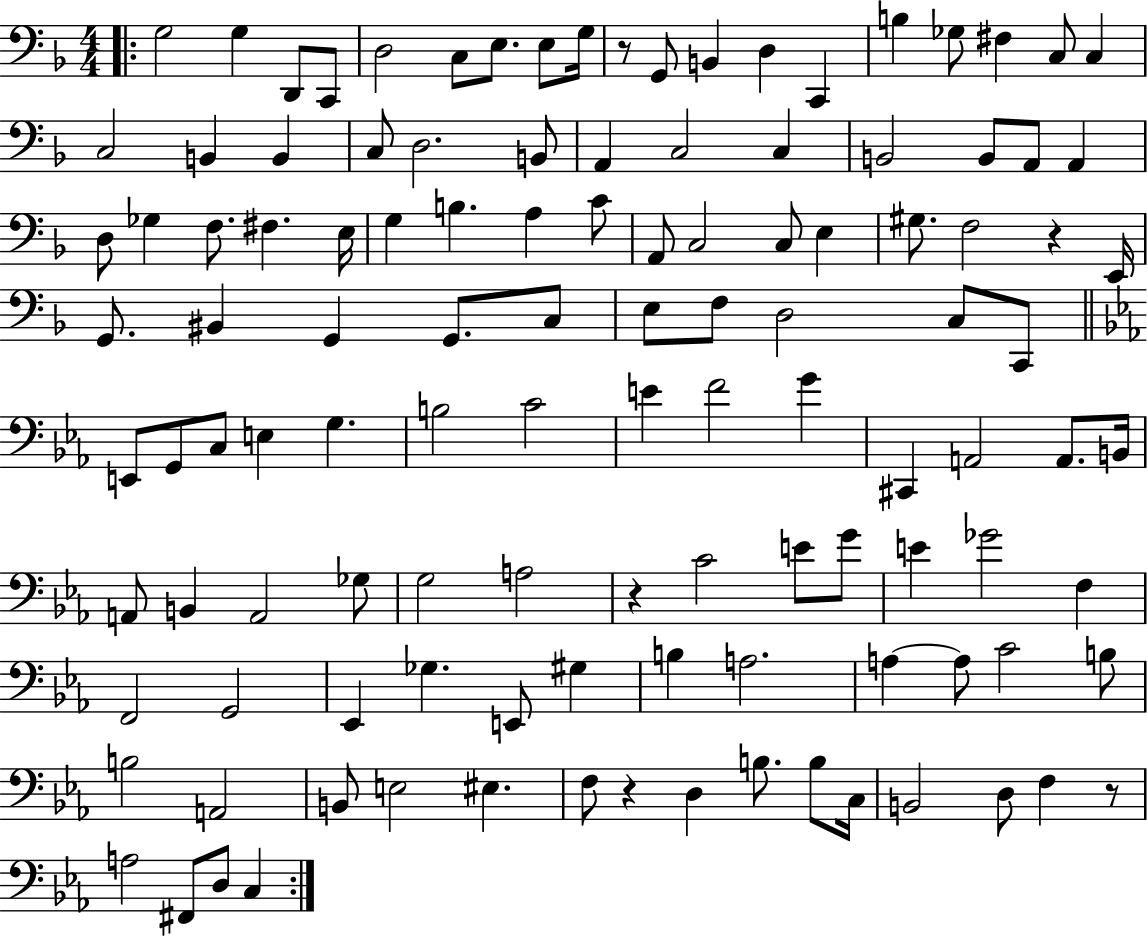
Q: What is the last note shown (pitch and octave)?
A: C3